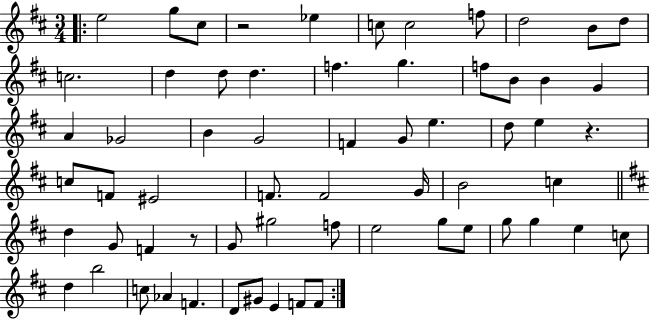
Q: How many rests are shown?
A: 3